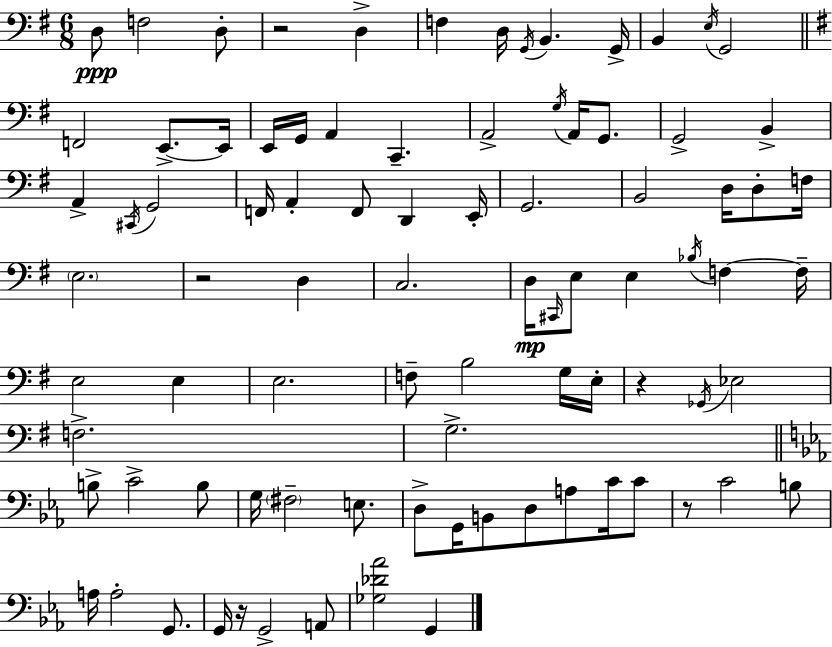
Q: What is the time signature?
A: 6/8